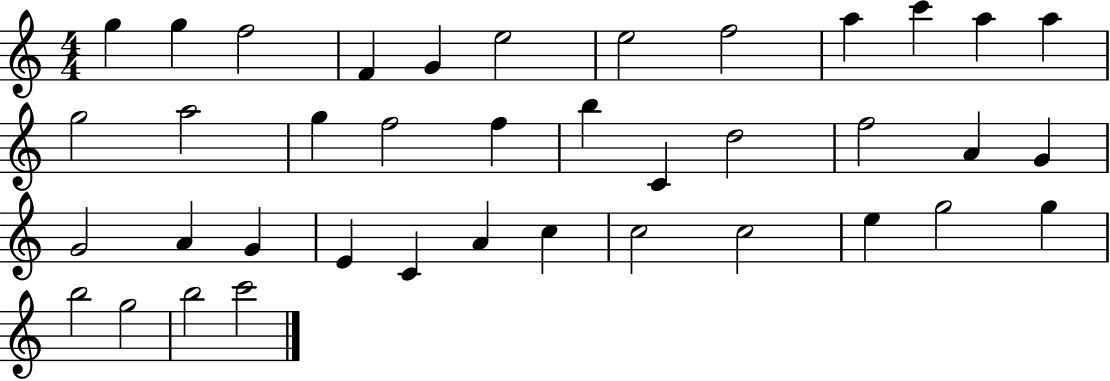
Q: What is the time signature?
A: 4/4